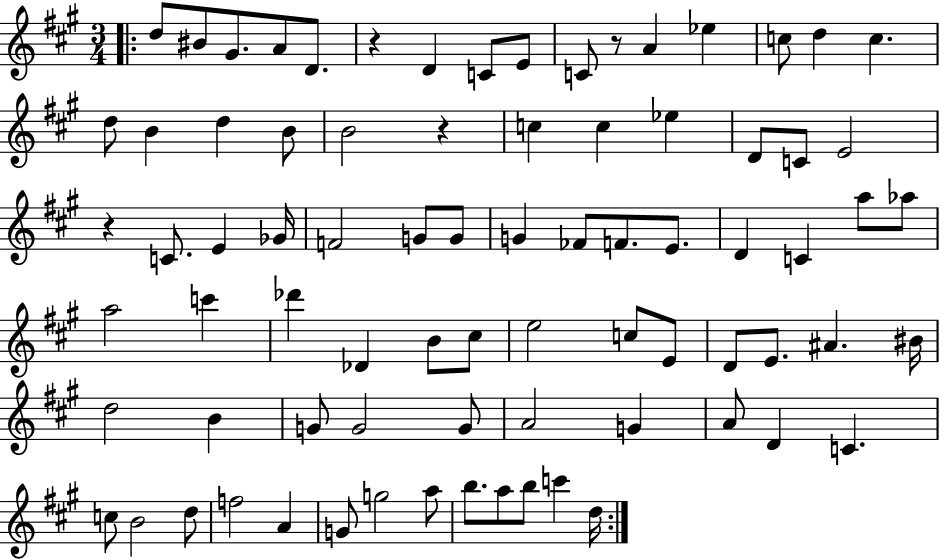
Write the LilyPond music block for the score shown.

{
  \clef treble
  \numericTimeSignature
  \time 3/4
  \key a \major
  \repeat volta 2 { \bar ".|:" d''8 bis'8 gis'8. a'8 d'8. | r4 d'4 c'8 e'8 | c'8 r8 a'4 ees''4 | c''8 d''4 c''4. | \break d''8 b'4 d''4 b'8 | b'2 r4 | c''4 c''4 ees''4 | d'8 c'8 e'2 | \break r4 c'8. e'4 ges'16 | f'2 g'8 g'8 | g'4 fes'8 f'8. e'8. | d'4 c'4 a''8 aes''8 | \break a''2 c'''4 | des'''4 des'4 b'8 cis''8 | e''2 c''8 e'8 | d'8 e'8. ais'4. bis'16 | \break d''2 b'4 | g'8 g'2 g'8 | a'2 g'4 | a'8 d'4 c'4. | \break c''8 b'2 d''8 | f''2 a'4 | g'8 g''2 a''8 | b''8. a''8 b''8 c'''4 d''16 | \break }
}